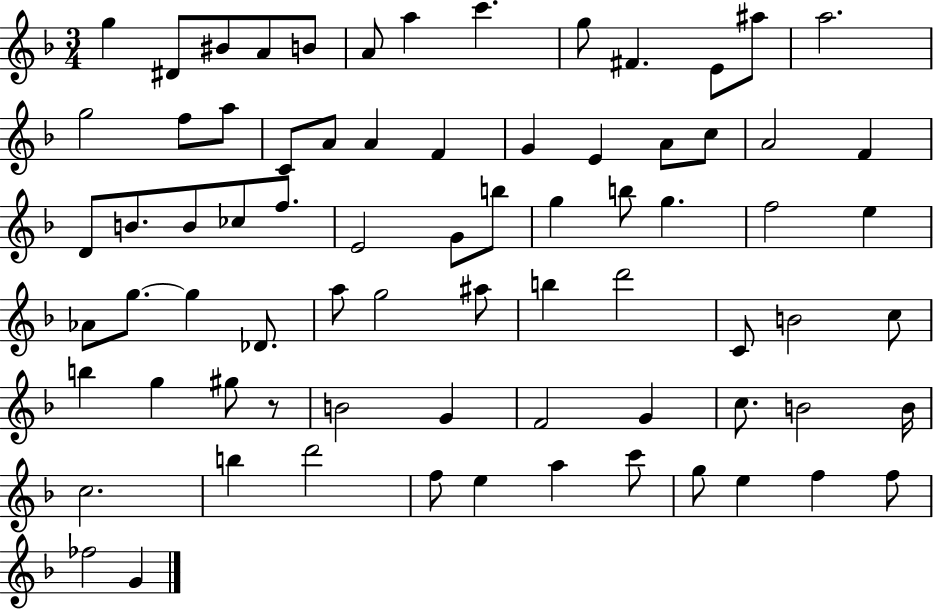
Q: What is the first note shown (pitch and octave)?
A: G5